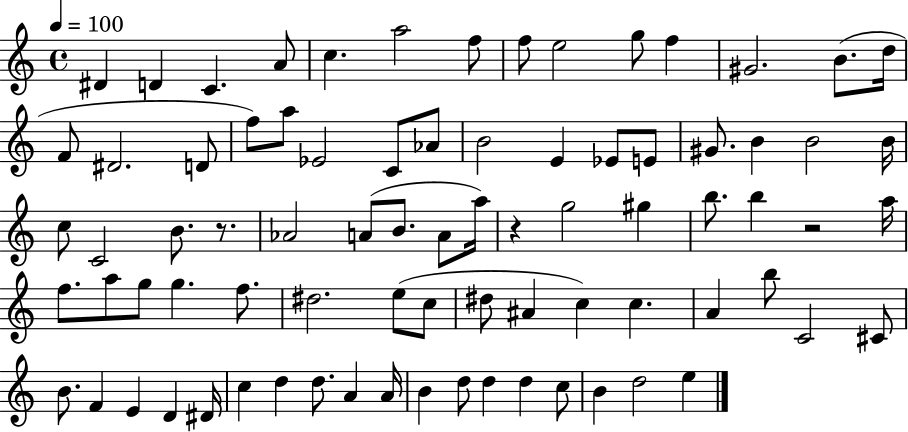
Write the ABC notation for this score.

X:1
T:
M:C
L:1/8
Q:1/4=100
K:C
^D2 =D2 C3 A | c3 a4 f | f e4 g f2 | ^G6 (B3/2 d/2 |
F ^D6 =D | f) a _E4 C _A | B4 E2 _E =E | ^G3/2 B2 B4 B/2 |
c C4 B3/2 z3/2 | _A4 (=A B3/2 =A =a/2) | z2 g4 ^g2 | b3/2 b2 z4 a/2 |
f3/2 a g g3 f3/2 | ^d6 (e c | ^d ^A2 c2) c3 | A2 b C4 ^C |
B3/2 F2 E2 D2 ^D/2 | c2 d2 d3/2 A2 A/2 | B2 d d2 d2 c | B2 d4 e2 |]